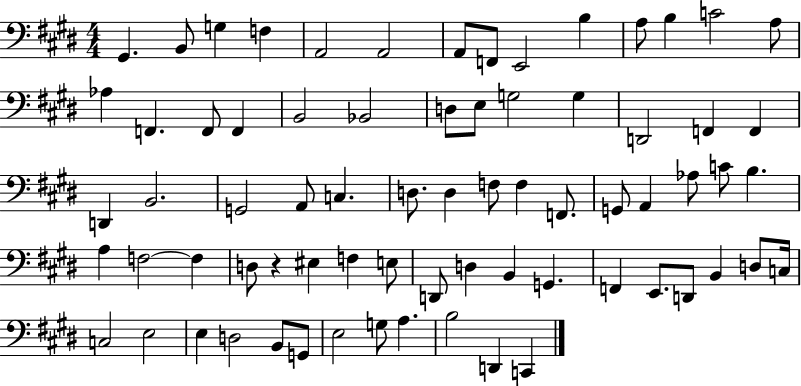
G#2/q. B2/e G3/q F3/q A2/h A2/h A2/e F2/e E2/h B3/q A3/e B3/q C4/h A3/e Ab3/q F2/q. F2/e F2/q B2/h Bb2/h D3/e E3/e G3/h G3/q D2/h F2/q F2/q D2/q B2/h. G2/h A2/e C3/q. D3/e. D3/q F3/e F3/q F2/e. G2/e A2/q Ab3/e C4/e B3/q. A3/q F3/h F3/q D3/e R/q E#3/q F3/q E3/e D2/e D3/q B2/q G2/q. F2/q E2/e. D2/e B2/q D3/e C3/s C3/h E3/h E3/q D3/h B2/e G2/e E3/h G3/e A3/q. B3/h D2/q C2/q